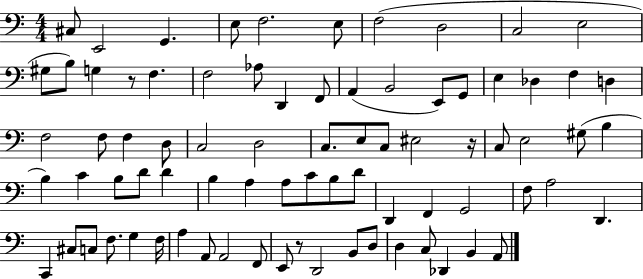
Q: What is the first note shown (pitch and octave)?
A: C#3